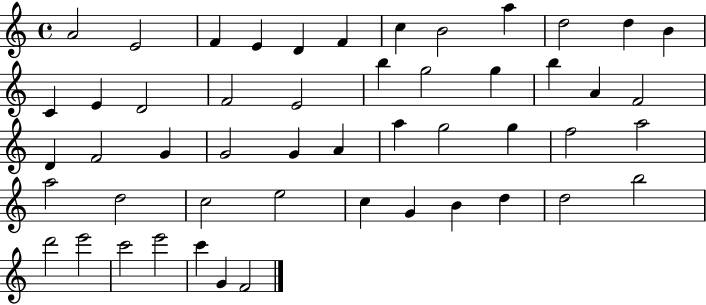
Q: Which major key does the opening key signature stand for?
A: C major